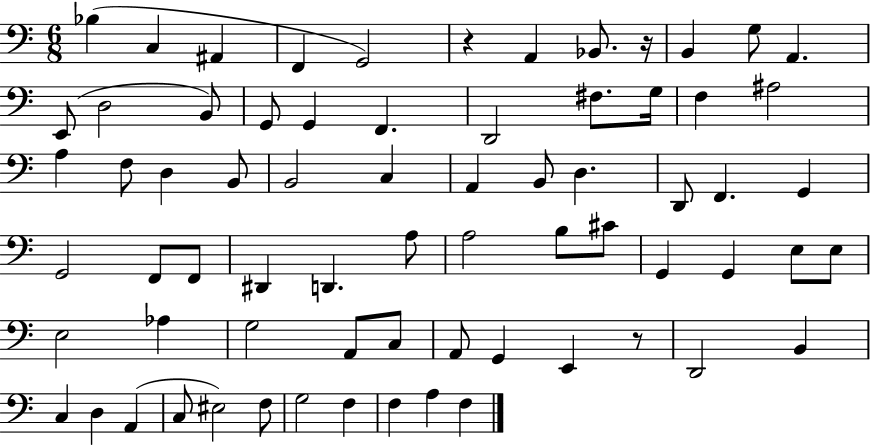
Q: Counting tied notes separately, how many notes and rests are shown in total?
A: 70